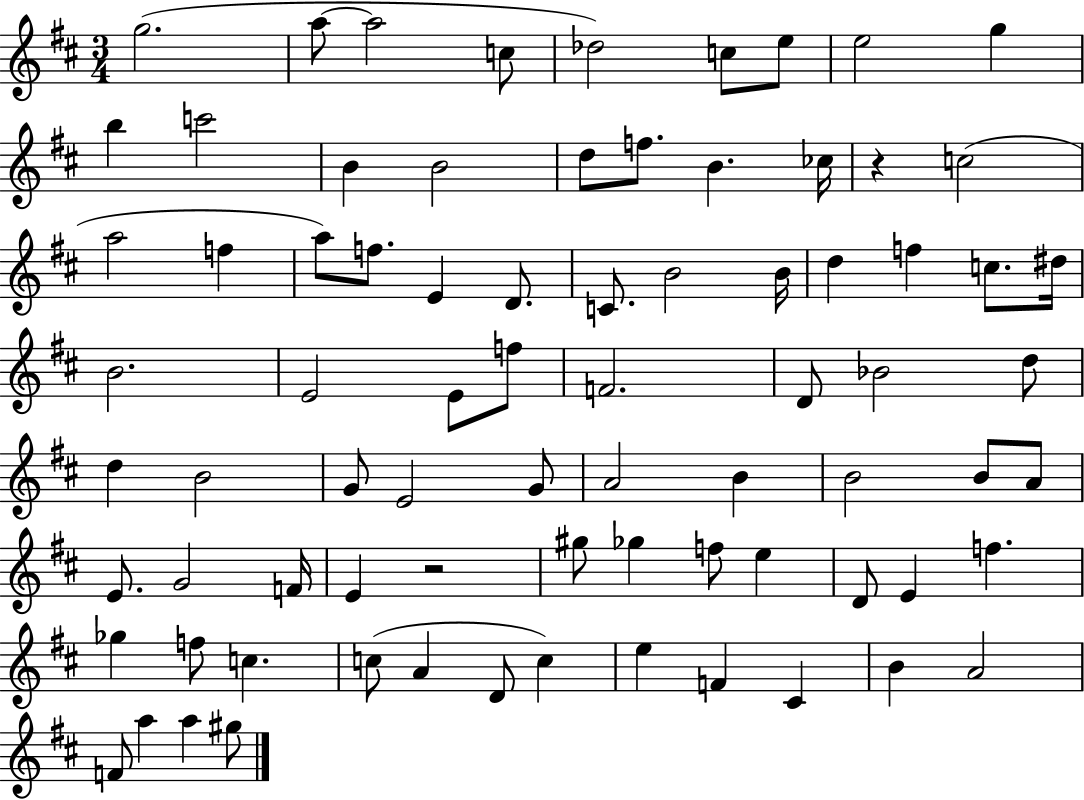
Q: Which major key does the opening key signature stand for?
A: D major